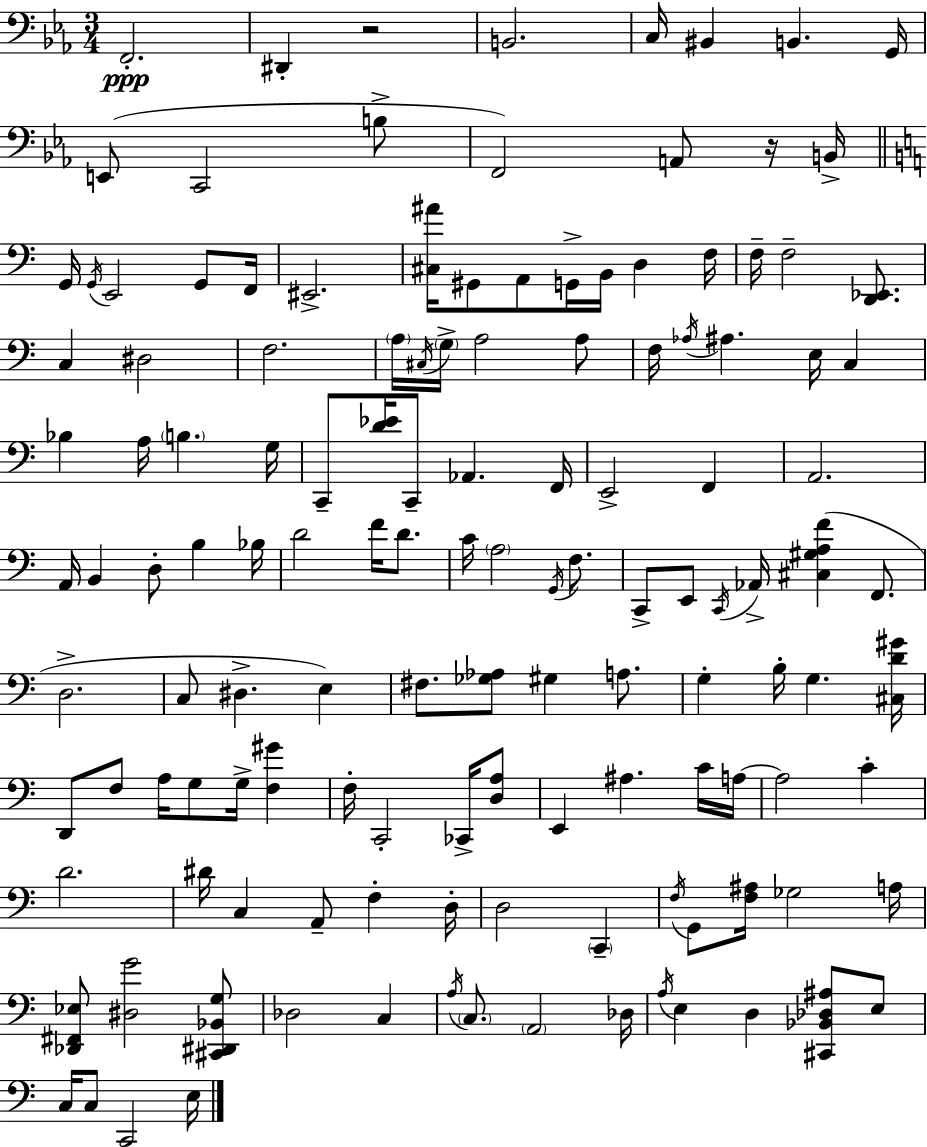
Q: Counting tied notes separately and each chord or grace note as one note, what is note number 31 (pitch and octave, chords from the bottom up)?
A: D#3